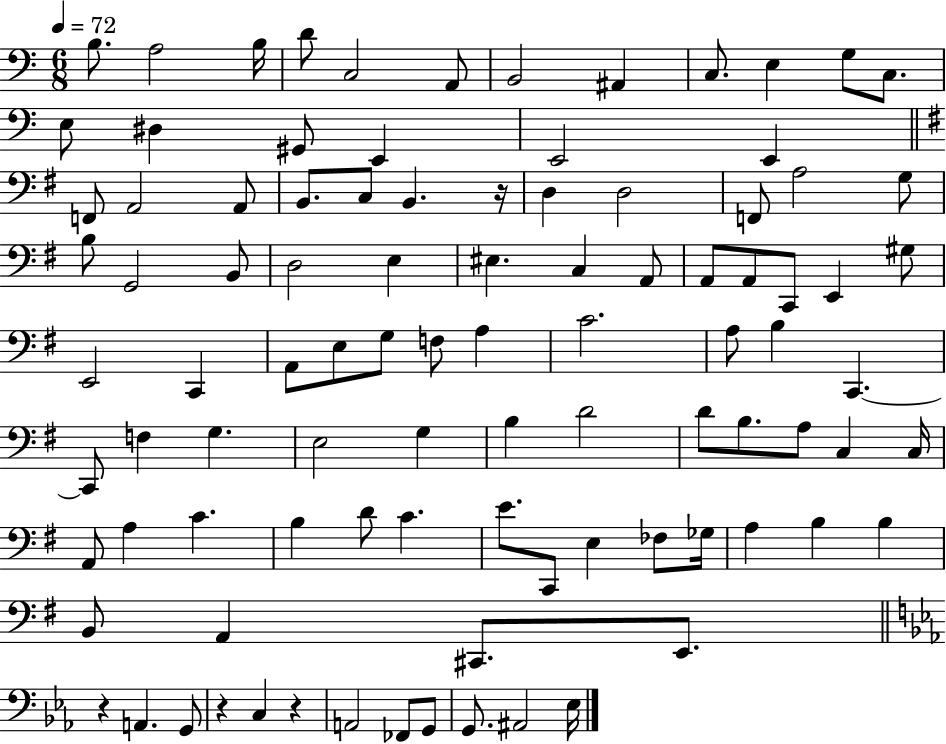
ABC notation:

X:1
T:
M:6/8
L:1/8
Q:1/4=72
K:C clef=bass
B,3/2 A,4 B,/2 | D C,4 A,, | B,,4 ^A,,2 | C,3/2 E,2 G, C,3/2 |
E, ^D,2 ^G,, E,,2 | E,,4 E,,2 ||
K:G clef=bass
=F,, A,,4 A,, | B,,3/2 C, B,,3 z/2 | D,2 D,4 | =F,, A,4 G, |
B, G,,4 B,, | D,4 E,2 | ^E,3 C,2 A,, | A,, A,, C,, E,,2 ^G, |
E,,4 C,,2 | A,, E, G, =F, A,2 | C6 | A, B,2 C,,3- |
C,, =F,2 G,3 | E,4 G,2 | B,2 D4 | D B,3/2 A, C,2 C,/2 |
A,, A,2 C3 | B,2 D C3 | E3/2 C,, E,2 _F, _G,/2 | A,2 B,2 B,2 |
B,, A,,2 ^C,,3/2 E,,3/2 ||
K:Eb clef=bass
z2 =A,,3 G,, | z2 C,2 z2 | =A,,4 _F,, G,, | G,,3/2 ^A,,4 E,/2 |]